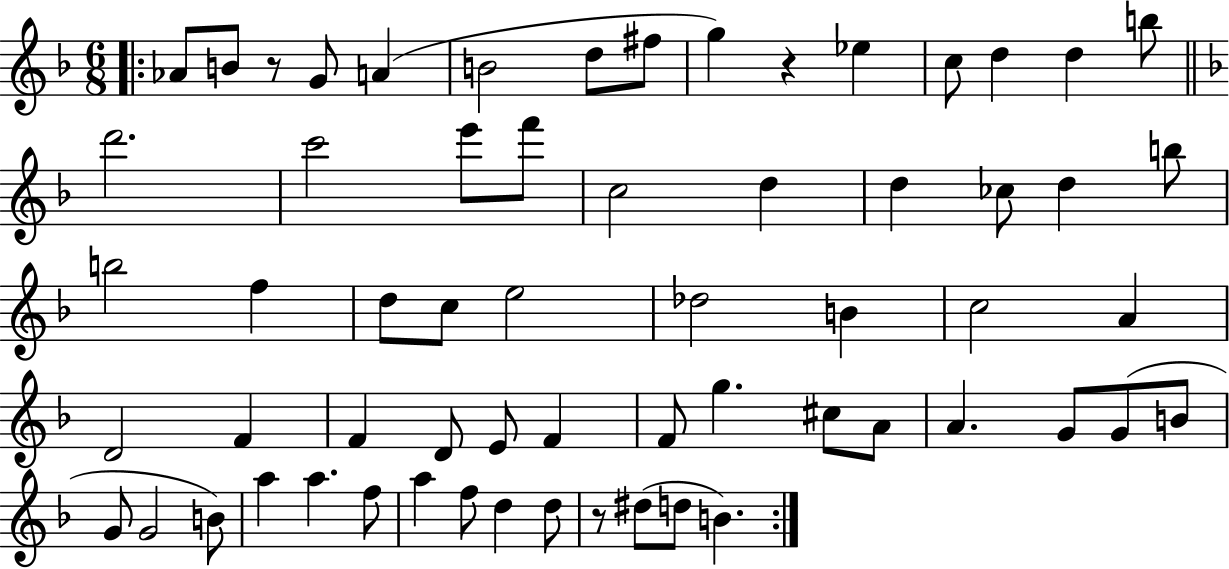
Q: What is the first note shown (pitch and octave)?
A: Ab4